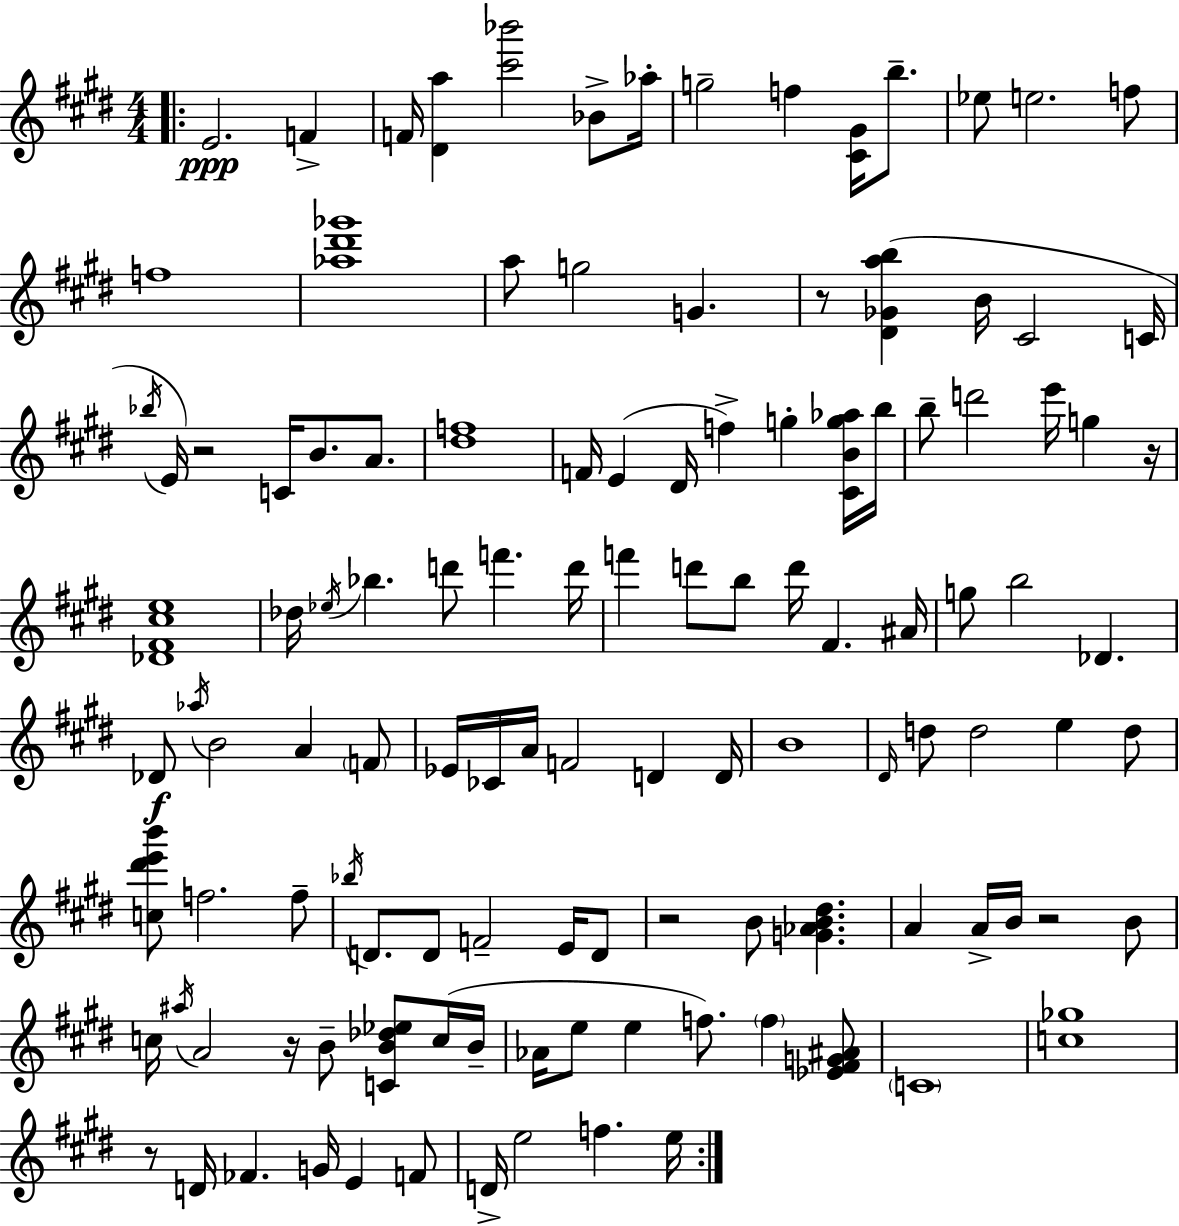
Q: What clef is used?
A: treble